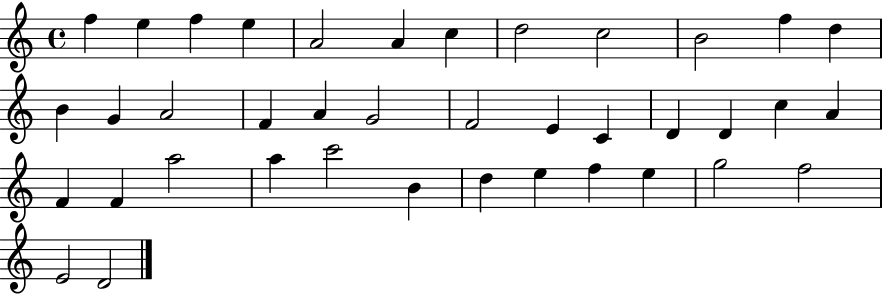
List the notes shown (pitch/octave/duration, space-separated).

F5/q E5/q F5/q E5/q A4/h A4/q C5/q D5/h C5/h B4/h F5/q D5/q B4/q G4/q A4/h F4/q A4/q G4/h F4/h E4/q C4/q D4/q D4/q C5/q A4/q F4/q F4/q A5/h A5/q C6/h B4/q D5/q E5/q F5/q E5/q G5/h F5/h E4/h D4/h